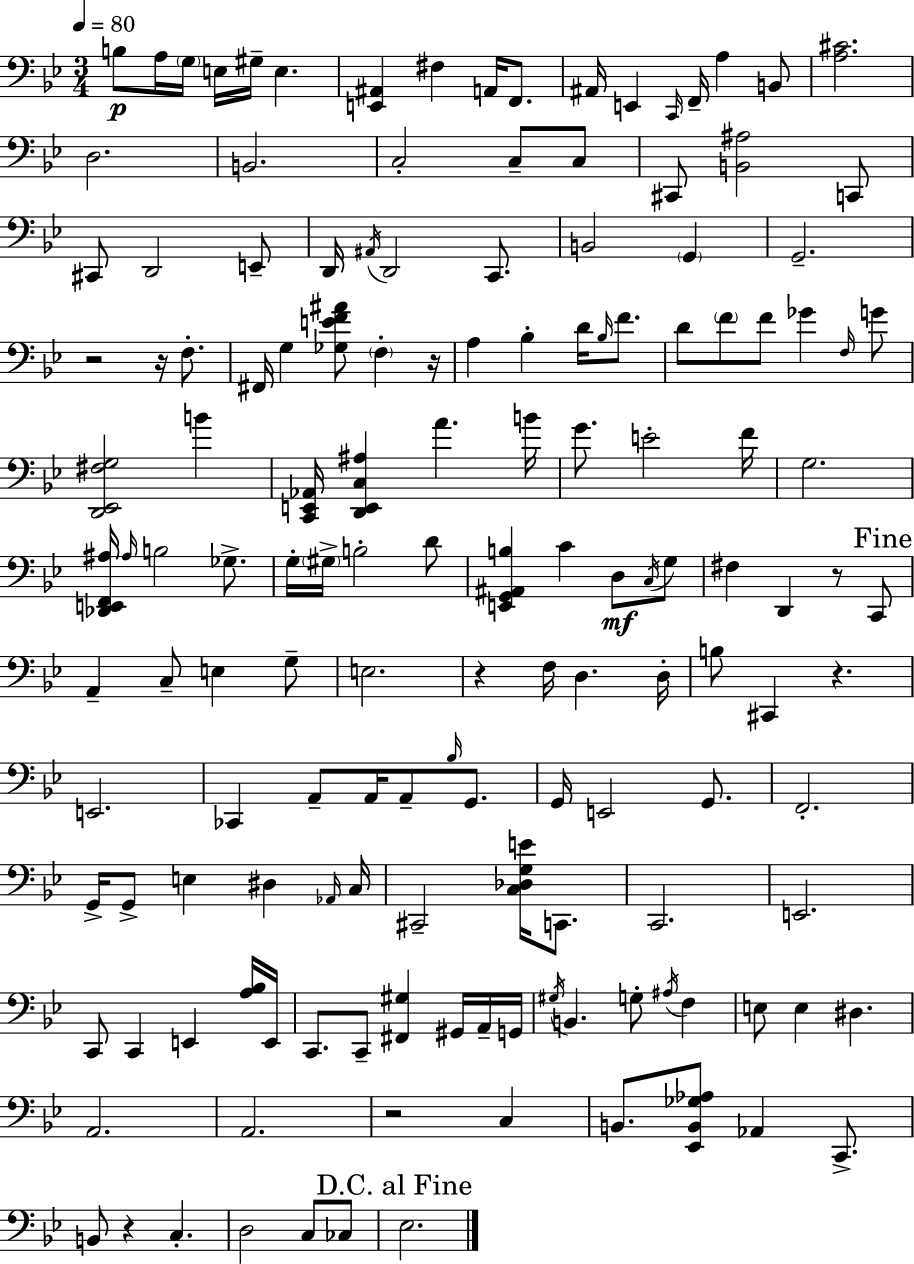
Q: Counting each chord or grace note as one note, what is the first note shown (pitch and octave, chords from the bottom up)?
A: B3